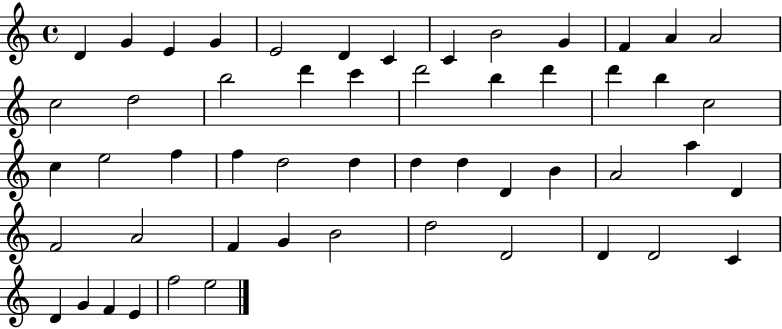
X:1
T:
M:C
L:1/8
K:C
D2 G2 E2 G2 | E4 D2 C2 | C2 B4 G2 | F2 A2 A4 |
c4 d4 | b4 d'2 c'2 | d'4 b2 d'2 | d'2 b2 c4 |
c2 e4 f2 | f2 d4 d2 | d2 d2 D2 B2 | A4 a2 D2 |
F4 A4 | F2 G2 B4 | d4 D4 | D2 D4 C2 |
D2 G2 F2 E2 | f4 e4 |]